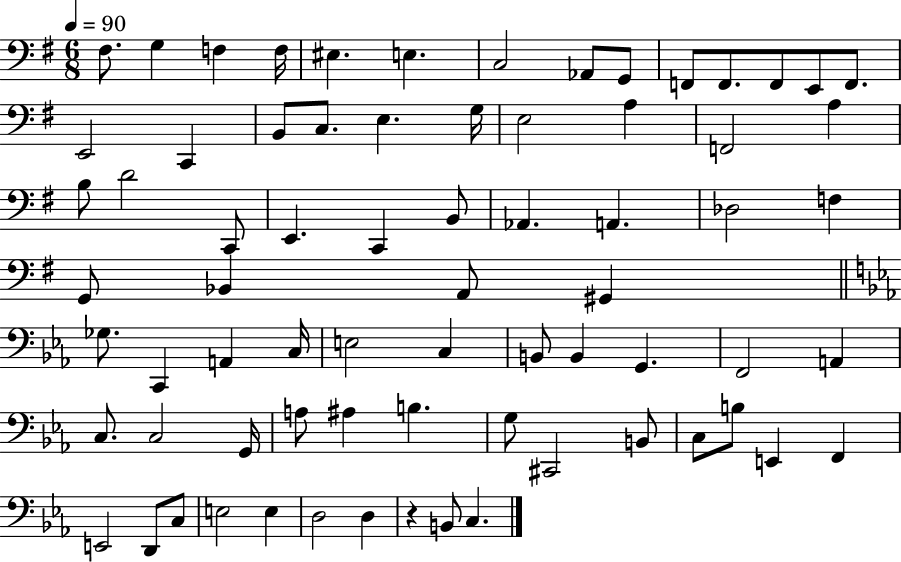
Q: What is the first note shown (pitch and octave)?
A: F#3